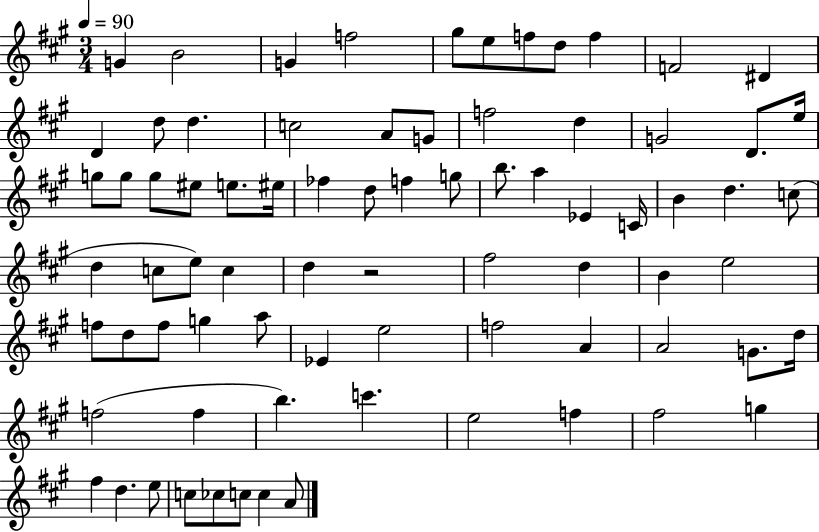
{
  \clef treble
  \numericTimeSignature
  \time 3/4
  \key a \major
  \tempo 4 = 90
  g'4 b'2 | g'4 f''2 | gis''8 e''8 f''8 d''8 f''4 | f'2 dis'4 | \break d'4 d''8 d''4. | c''2 a'8 g'8 | f''2 d''4 | g'2 d'8. e''16 | \break g''8 g''8 g''8 eis''8 e''8. eis''16 | fes''4 d''8 f''4 g''8 | b''8. a''4 ees'4 c'16 | b'4 d''4. c''8( | \break d''4 c''8 e''8) c''4 | d''4 r2 | fis''2 d''4 | b'4 e''2 | \break f''8 d''8 f''8 g''4 a''8 | ees'4 e''2 | f''2 a'4 | a'2 g'8. d''16 | \break f''2( f''4 | b''4.) c'''4. | e''2 f''4 | fis''2 g''4 | \break fis''4 d''4. e''8 | c''8 ces''8 c''8 c''4 a'8 | \bar "|."
}